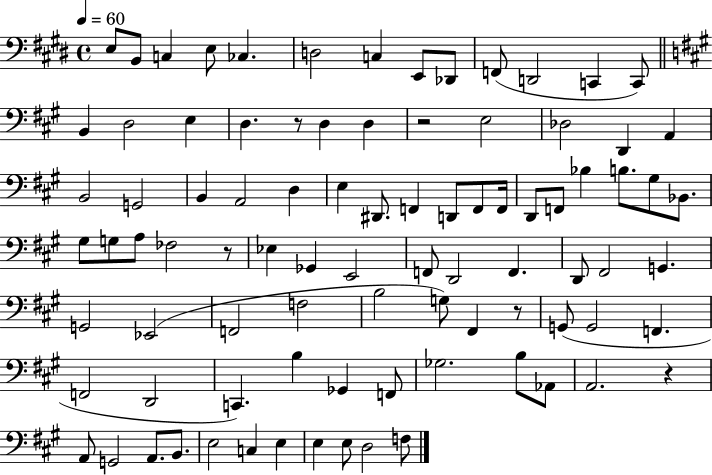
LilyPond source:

{
  \clef bass
  \time 4/4
  \defaultTimeSignature
  \key e \major
  \tempo 4 = 60
  e8 b,8 c4 e8 ces4. | d2 c4 e,8 des,8 | f,8( d,2 c,4 c,8) | \bar "||" \break \key a \major b,4 d2 e4 | d4. r8 d4 d4 | r2 e2 | des2 d,4 a,4 | \break b,2 g,2 | b,4 a,2 d4 | e4 dis,8. f,4 d,8 f,8 f,16 | d,8 f,8 bes4 b8. gis8 bes,8. | \break gis8 g8 a8 fes2 r8 | ees4 ges,4 e,2 | f,8 d,2 f,4. | d,8 fis,2 g,4. | \break g,2 ees,2( | f,2 f2 | b2 g8) fis,4 r8 | g,8( g,2 f,4. | \break f,2 d,2 | c,4.) b4 ges,4 f,8 | ges2. b8 aes,8 | a,2. r4 | \break a,8 g,2 a,8. b,8. | e2 c4 e4 | e4 e8 d2 f8 | \bar "|."
}